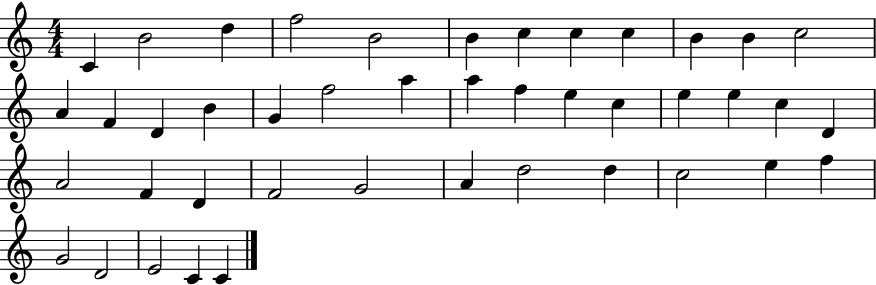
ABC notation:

X:1
T:
M:4/4
L:1/8
K:C
C2 B4 d2 | f4 B4 | B2 c2 c2 c2 | B2 B2 c4 |
A2 F2 D2 B2 | G2 f4 a2 | a2 f2 e2 c2 | e2 e2 c2 D2 |
A4 F2 D2 | F4 G4 | A2 d4 d2 | c4 e2 f2 |
G4 D4 | E4 C2 C2 |]